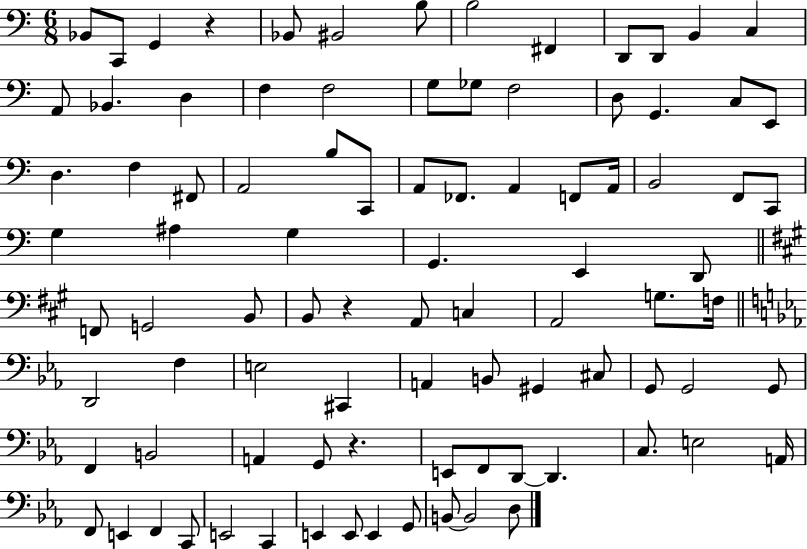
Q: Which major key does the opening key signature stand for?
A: C major